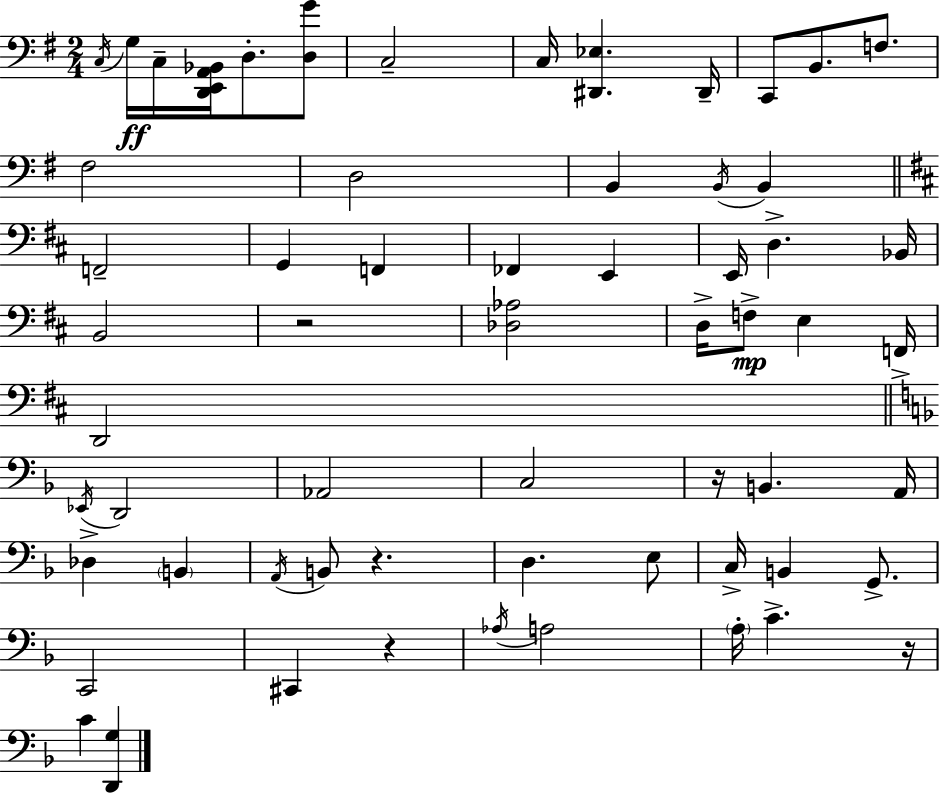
X:1
T:
M:2/4
L:1/8
K:Em clef=bass
{/C,/2} !ff!G,/2 !tenuto!C,/2 [D,,E,,A,,_B,,]/2 .D,3/2 [D,G] | !tenuto!C,4 | C,/2 [^D,,_E,]3 !tenuto!^D,,/2 | C,, B,,3/2 =F,3/2 |
F,4 | D,4 | B,,2 {/B,,/2} B,,2 ||
K:Bm clef=bass
!tenuto!=F,,4 | G,,2 =F,,2 | _F,,2 E,,2 | E,,/2 !accent!D,3 _B,,/2 |
B,,4 | z4 | [_D,_A,]4 | !accent!D,/2 !mp!!accent!=F, E,2 !accent!=F,,/2 |
D,,4 ||
K:F clef=bass
{/_E,,/2} D,,4 | _A,,4 | C,4 | z/2 =B,,3 A,,/2 |
!accent!_D,2 =B,,2 | {/A,,/2} =B,, z3 | D,3 E, | !accent!C,/2 =B,,2 !accent!G,,3/2 |
C,,4 | ^C,,2 z2 | {/_A,/2} =A,4 | .A,/2 !accent!C3 z/2 |
C2 [D,,G,]2 |]